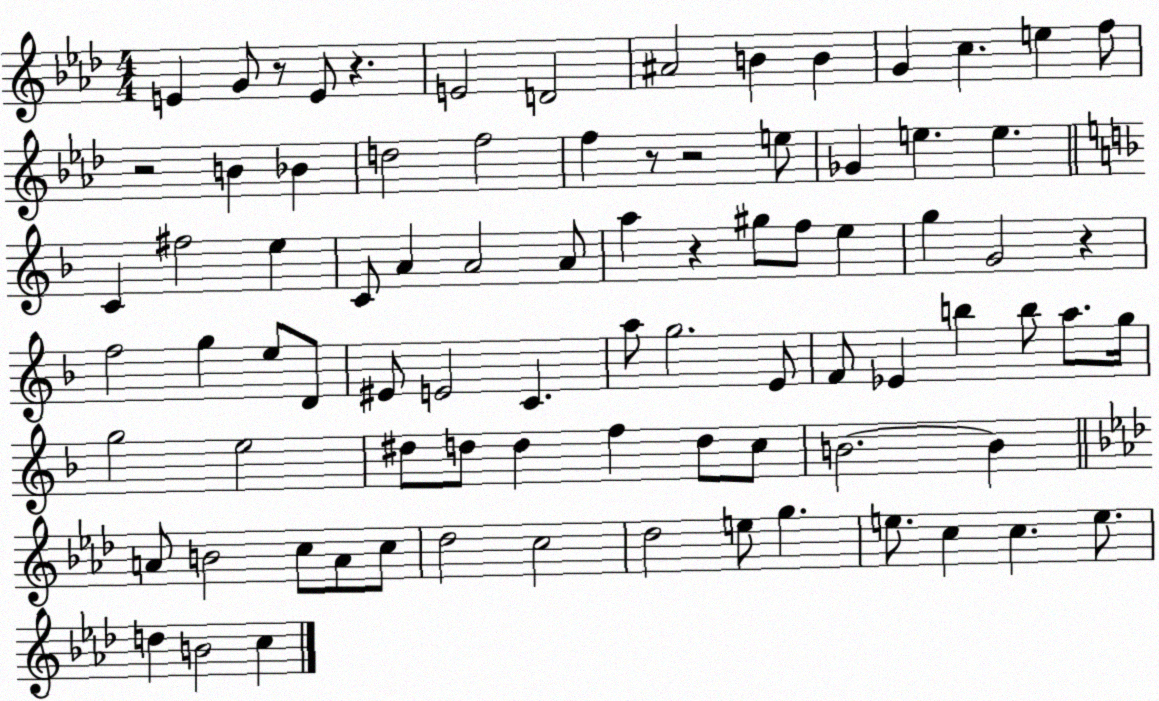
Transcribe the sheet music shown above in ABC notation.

X:1
T:
M:4/4
L:1/8
K:Ab
=E2 G z =E z3 | =E4 =D4 | ^A4 =B2 =B2 | G2 c3 =e2 f |
z4 =B2 _B2 | =d4 f4 | f2 z z4 =e | _G2 =e3 =e3 ||
K:F
C2 ^f4 e2 | C A2 A4 A | a2 z2 ^g f e2 | g2 G4 z2 |
f4 g2 e D | ^E =E4 C3 | a g6 E | F _E2 =b2 =b a3/2 g/2 |
g4 e4 | ^d =d =d2 f2 =d c | =B6- =B2 ||
K:Ab
=A =B4 c =A c | d4 c4 | d4 =e g3 | =e3/2 c2 c3 =e3/2 |
=d2 =B4 c2 |]